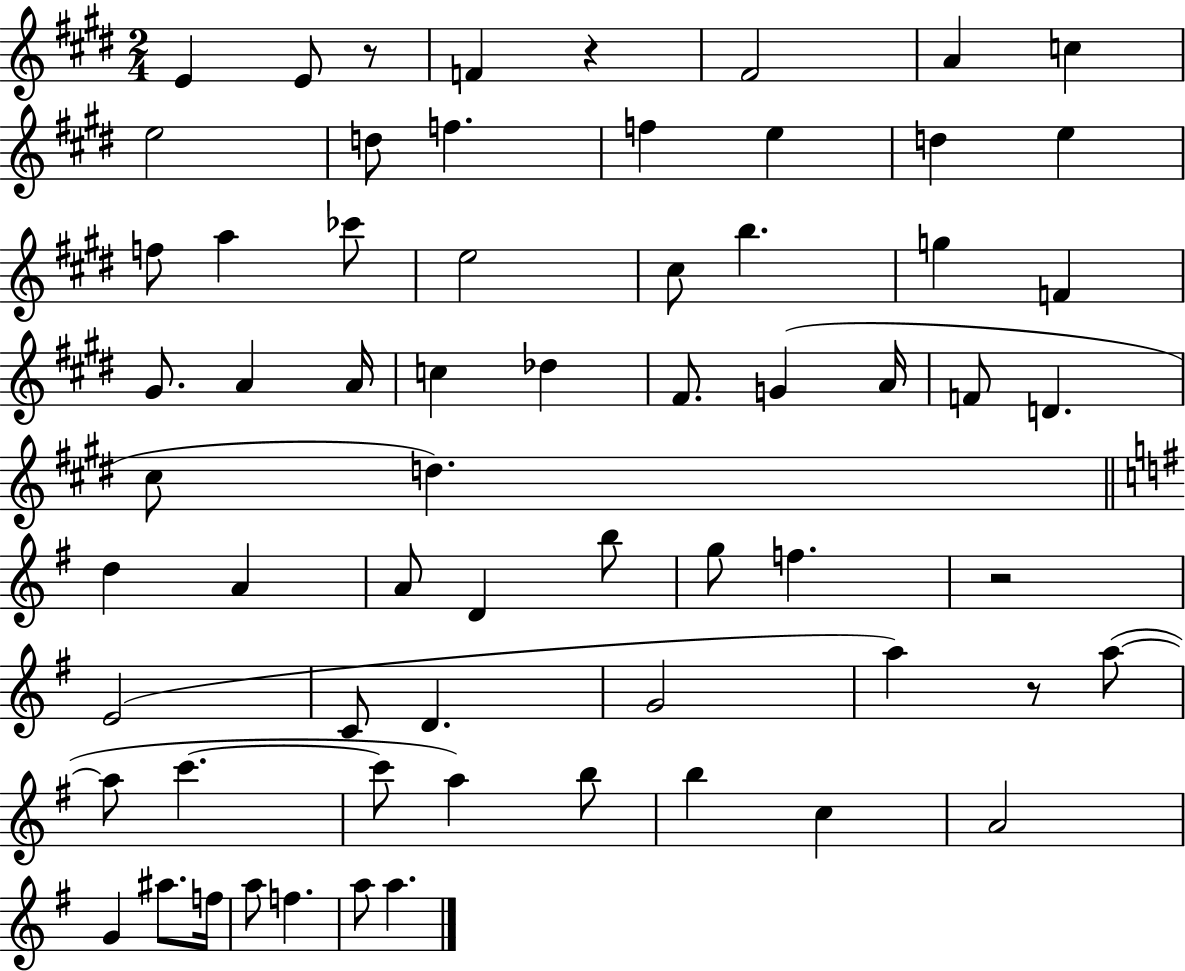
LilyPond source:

{
  \clef treble
  \numericTimeSignature
  \time 2/4
  \key e \major
  e'4 e'8 r8 | f'4 r4 | fis'2 | a'4 c''4 | \break e''2 | d''8 f''4. | f''4 e''4 | d''4 e''4 | \break f''8 a''4 ces'''8 | e''2 | cis''8 b''4. | g''4 f'4 | \break gis'8. a'4 a'16 | c''4 des''4 | fis'8. g'4( a'16 | f'8 d'4. | \break cis''8 d''4.) | \bar "||" \break \key g \major d''4 a'4 | a'8 d'4 b''8 | g''8 f''4. | r2 | \break e'2( | c'8 d'4. | g'2 | a''4) r8 a''8~( | \break a''8 c'''4.~ | c'''8 a''4) b''8 | b''4 c''4 | a'2 | \break g'4 ais''8. f''16 | a''8 f''4. | a''8 a''4. | \bar "|."
}